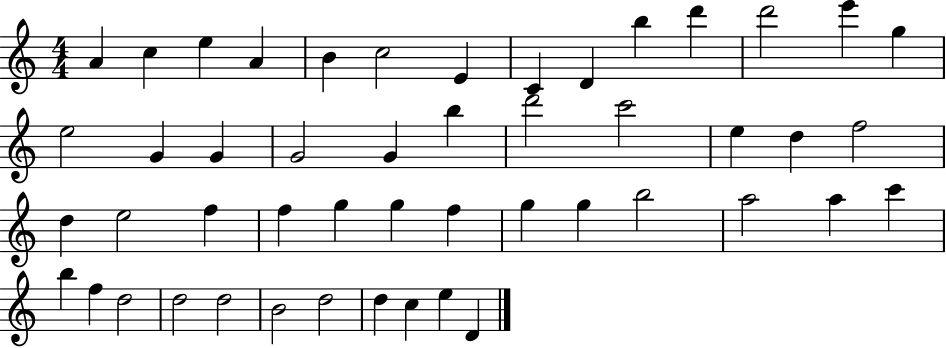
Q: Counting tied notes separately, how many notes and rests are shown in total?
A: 49